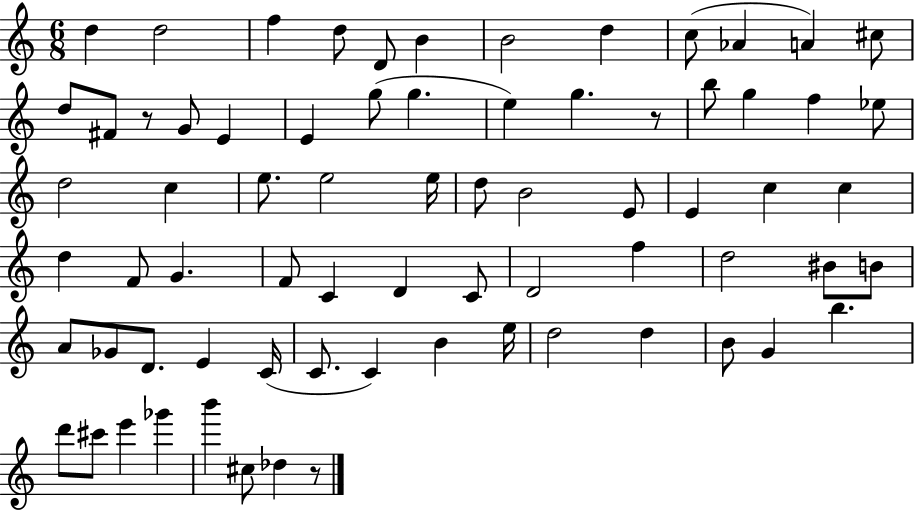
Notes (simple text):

D5/q D5/h F5/q D5/e D4/e B4/q B4/h D5/q C5/e Ab4/q A4/q C#5/e D5/e F#4/e R/e G4/e E4/q E4/q G5/e G5/q. E5/q G5/q. R/e B5/e G5/q F5/q Eb5/e D5/h C5/q E5/e. E5/h E5/s D5/e B4/h E4/e E4/q C5/q C5/q D5/q F4/e G4/q. F4/e C4/q D4/q C4/e D4/h F5/q D5/h B#4/e B4/e A4/e Gb4/e D4/e. E4/q C4/s C4/e. C4/q B4/q E5/s D5/h D5/q B4/e G4/q B5/q. D6/e C#6/e E6/q Gb6/q B6/q C#5/e Db5/q R/e